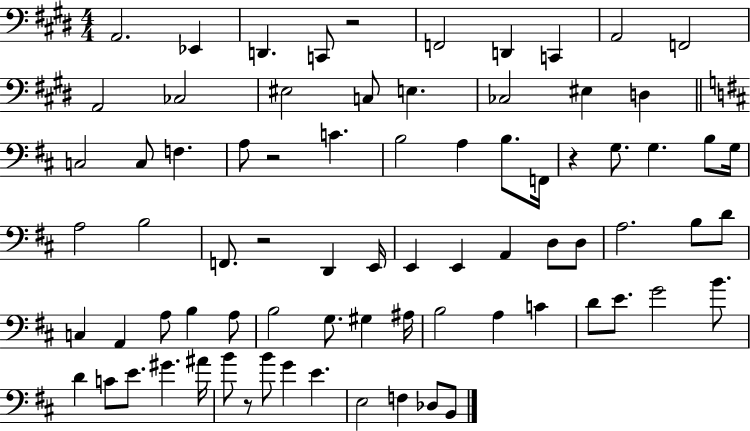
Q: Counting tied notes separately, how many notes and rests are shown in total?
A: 77